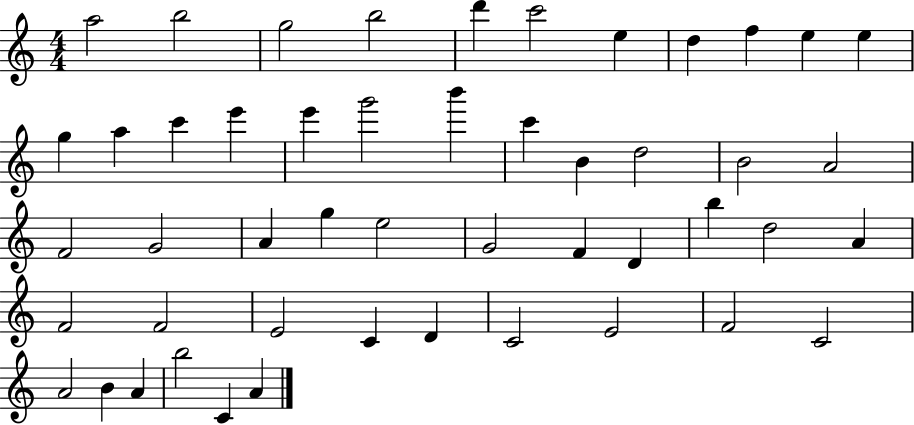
{
  \clef treble
  \numericTimeSignature
  \time 4/4
  \key c \major
  a''2 b''2 | g''2 b''2 | d'''4 c'''2 e''4 | d''4 f''4 e''4 e''4 | \break g''4 a''4 c'''4 e'''4 | e'''4 g'''2 b'''4 | c'''4 b'4 d''2 | b'2 a'2 | \break f'2 g'2 | a'4 g''4 e''2 | g'2 f'4 d'4 | b''4 d''2 a'4 | \break f'2 f'2 | e'2 c'4 d'4 | c'2 e'2 | f'2 c'2 | \break a'2 b'4 a'4 | b''2 c'4 a'4 | \bar "|."
}